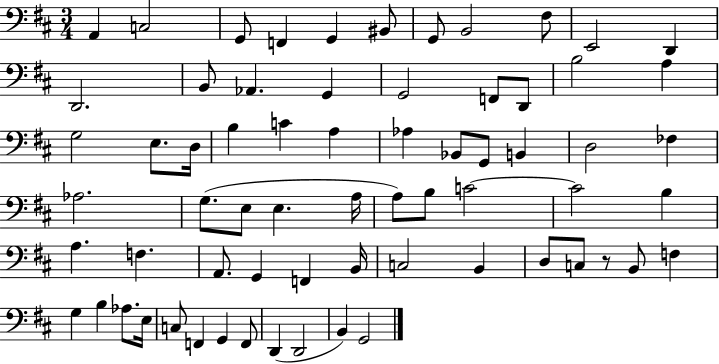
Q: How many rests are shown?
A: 1